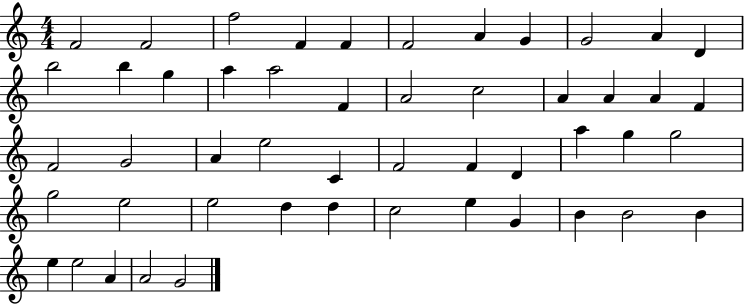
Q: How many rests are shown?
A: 0